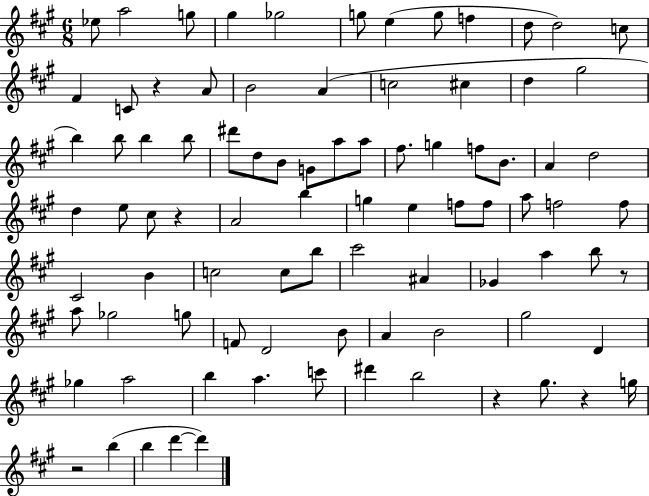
X:1
T:
M:6/8
L:1/8
K:A
_e a4 =g | g2 _g4 | =g (e2 =g =f2 | d d4) =c |
F2 =C z2 A | B4 (A2 | =c4 ^c2 | d2 g4 |
b2) b b2 b | ^d' =d B =G a a | f3/2 =g2 =f B3/2 | A2 d4 |
d2 e c z2 | A4 b2 | =g2 e2 =f =f | a =f4 =f |
C4 B2 | =c4 =c b | c'4 ^A2 | _G2 a2 b z |
a _g4 =g | =F D4 B | A2 B4 | g4 D2 |
_g2 a4 | b2 a3 =c' | ^d'2 b4 | z2 g3/2 z2 =g/2 |
z4 (b2 | b2 d'2- d'2) |]